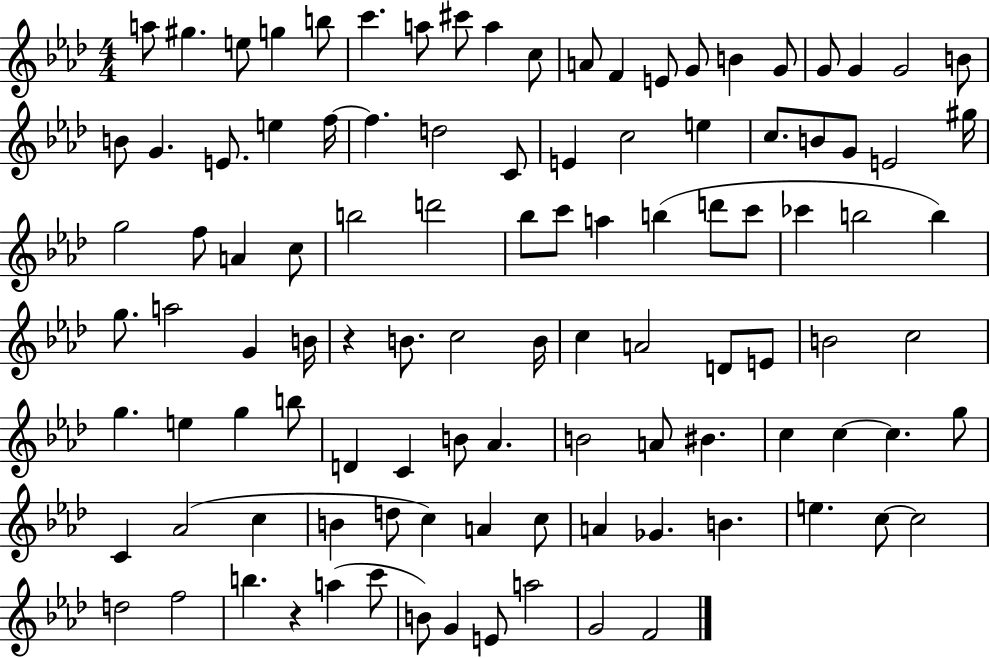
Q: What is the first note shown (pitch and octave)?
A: A5